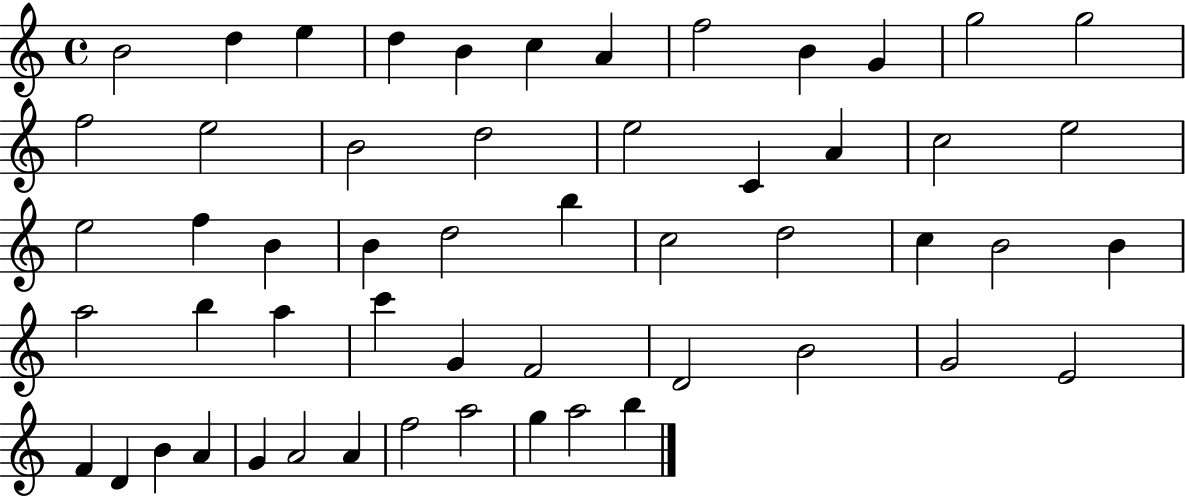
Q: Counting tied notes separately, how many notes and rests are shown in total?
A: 54